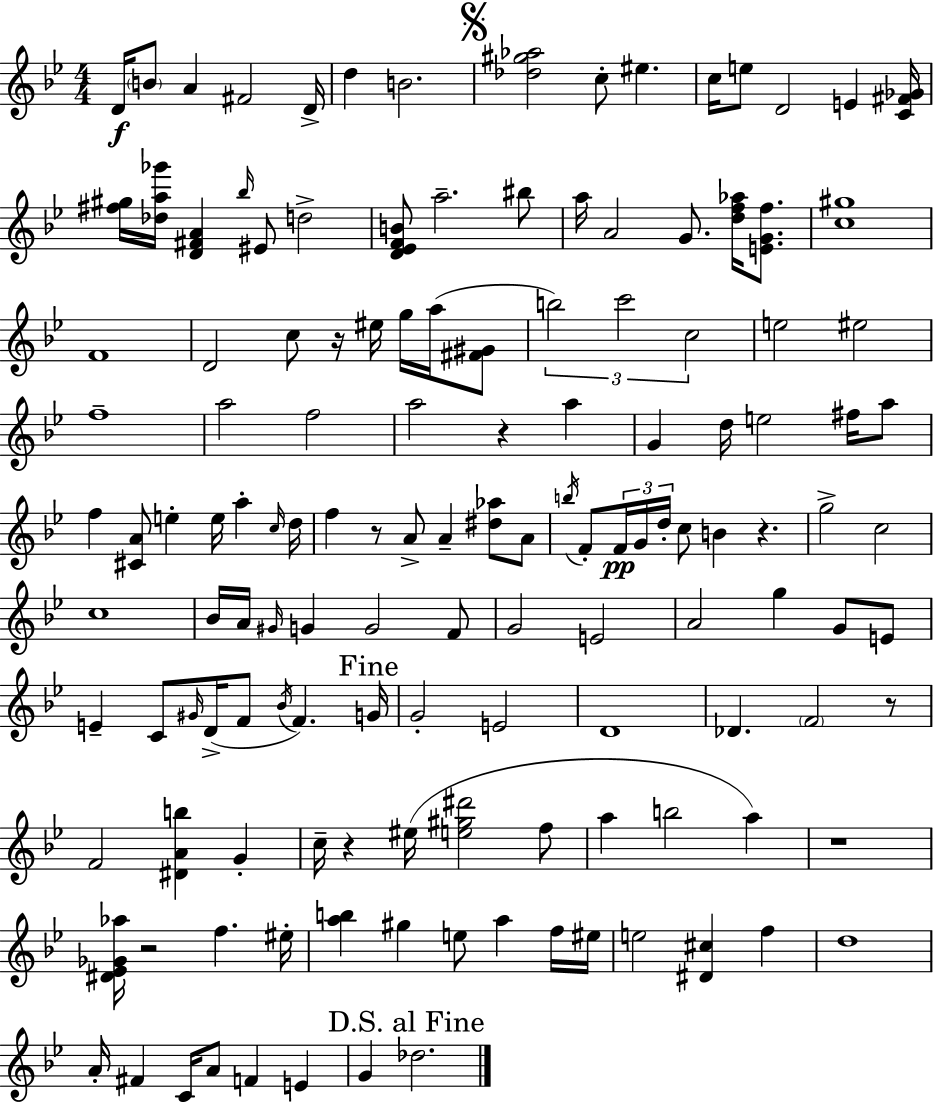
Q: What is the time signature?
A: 4/4